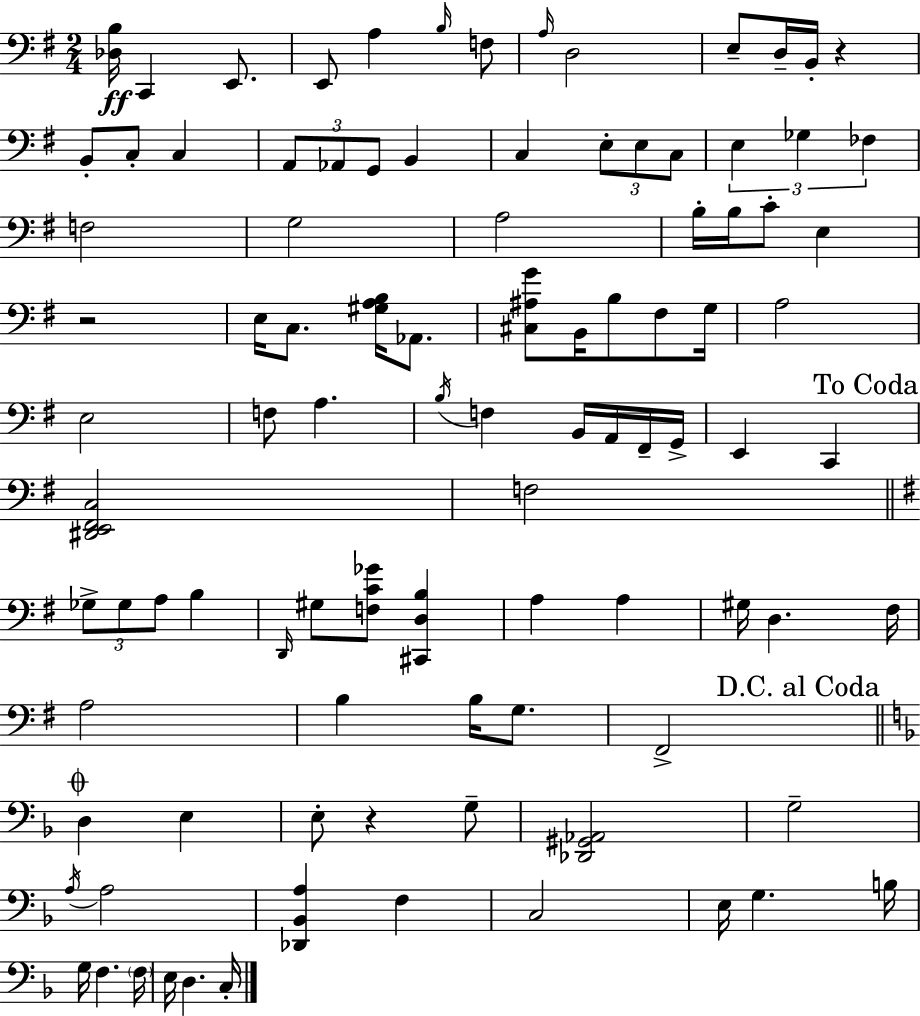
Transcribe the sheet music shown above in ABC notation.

X:1
T:
M:2/4
L:1/8
K:G clef=bass
!ff![_D,B,]/2 C,,2 E,,3/2 | E,, A,2 {B,/2} =F, | {A,/2} D,4 | !tenuto!E, !tenuto!D,/2 .B,,/2 z2 |
.B,, .C, C,2 | (3A,, _A,, G,, B,,2 | C,2 (3.E, E, C, | (3E,2 _G,2 _F,2 |
=F,4 | G,4 | A,4 | .B,/2 B,/2 .C E,2 |
z4 | E,/2 C,3/2 [^G,A,B,]/2 _A,,3/2 | [^C,^A,G] B,,/2 B, F, G,/2 | A,4 |
E,4 | =F, A,3 | {/B,/2} =F,2 B,,/2 A,,/2 !tenuto!^F,,/2 !accent!G,,/2 | E,,2 C,,2 "^To Coda"|
[^D,,E,,F,,C,]4 | =F,4 ||
K:Em clef=bass
(3!accent!_G, _G, A, B,2 | {D,,/2} ^G, [=F,C_G] [^C,,D,B,]2 | A,2 A,2 | ^G,/2 D,3 F,/2 |
A,4 | B,2 B,/2 G,3/2 | !accent!F,,4 "^D.C. al Coda"||
K:F clef=bass
!coda!D,2 E,2 | .E, z2 !tenuto!G, | [_D,,^G,,_A,,]4 | !tenuto!G,4 |
{/A,/2} A,4 | [_D,,B,,A,]2 F,2 | C,4 | E,/2 G,3 =B,/2 |
G,/2 F,3 F,/2 | E,/2 D,3 .C,/2 |]